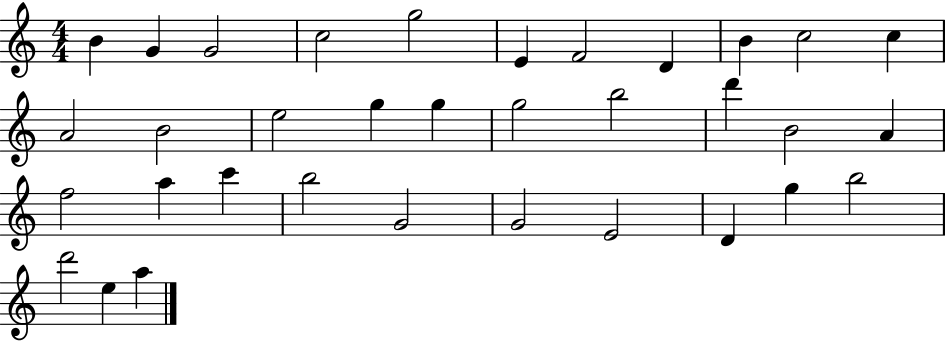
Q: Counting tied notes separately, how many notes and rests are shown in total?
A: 34